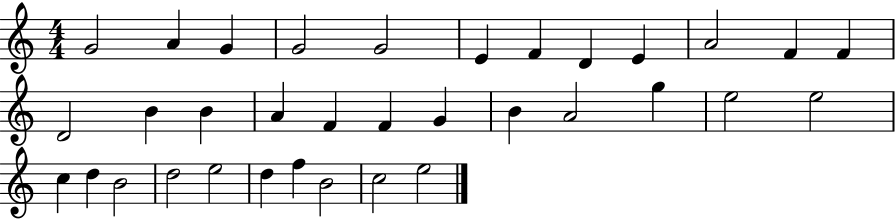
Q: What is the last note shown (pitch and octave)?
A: E5